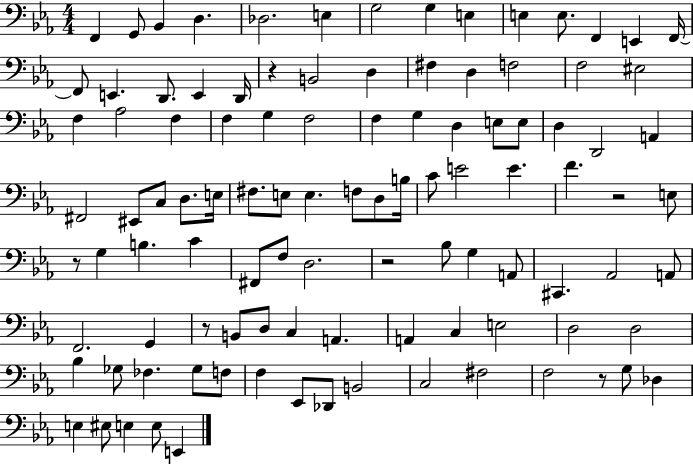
X:1
T:
M:4/4
L:1/8
K:Eb clef=bass
F,,2 G,, B,,2 D,3 | _D,6 =E,2 | G,4 G,2 =E,2 | =E,2 =E,3/2 F,,2 =E,,2 F,,/2- |
F,, =E,,3 D,,3/2 =E,,2 D,,/2 | z2 =B,,4 D,2 | ^F,2 D,2 =F,4 | F,4 ^E,4 |
F,2 A,4 F,2 | F,2 G,2 F,4 | F,2 G,2 D,2 =E, =E, | D,2 D,,4 =A,,2 |
^F,,4 ^E,, C, D,3/2 =E,/2 | ^F,3/2 =E, =E,3 =F, D, =B,/2 | C =E4 =E3 | F3 z4 =E, |
z G,2 =B,3 C2 | ^F,, =F, D,6 | z4 B, G,2 =A,, | ^C,,3 A,,4 =A,, |
F,,6 G,,2 | z =B,, D, C,2 =A,,3 | =A,,2 C,2 =E,4 | D,4 D,4 |
B,2 _G, _F,3 _G, =F, | F,2 E,, _D,, =B,,4 | C,4 ^F,4 | F,4 z G, _D,2 |
=E,2 ^E, =E,2 =E, =E,,2 |]